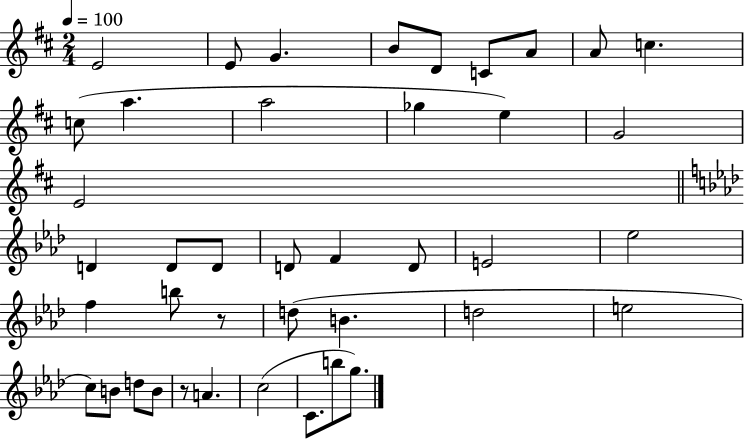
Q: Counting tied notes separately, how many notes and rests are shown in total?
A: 41